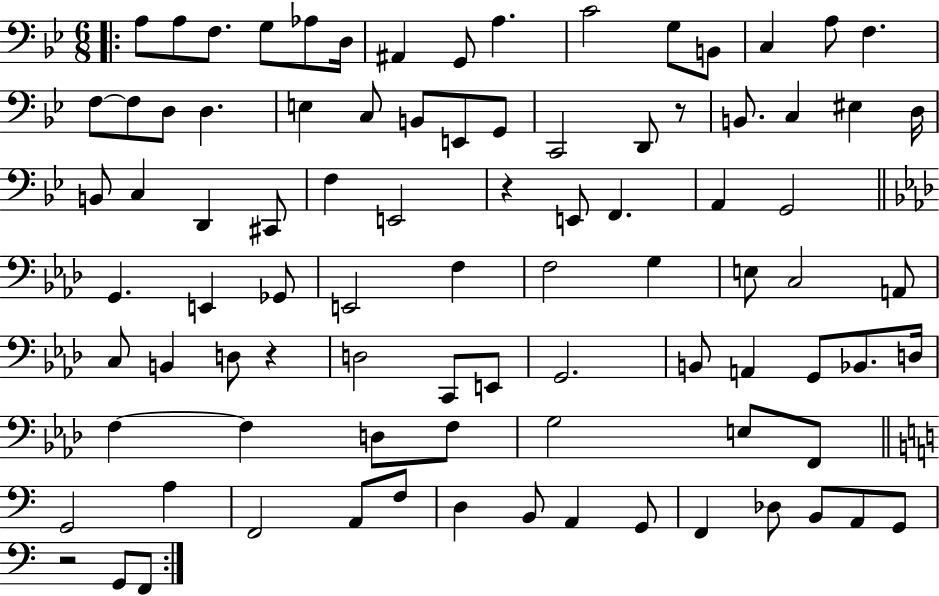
A3/e A3/e F3/e. G3/e Ab3/e D3/s A#2/q G2/e A3/q. C4/h G3/e B2/e C3/q A3/e F3/q. F3/e F3/e D3/e D3/q. E3/q C3/e B2/e E2/e G2/e C2/h D2/e R/e B2/e. C3/q E#3/q D3/s B2/e C3/q D2/q C#2/e F3/q E2/h R/q E2/e F2/q. A2/q G2/h G2/q. E2/q Gb2/e E2/h F3/q F3/h G3/q E3/e C3/h A2/e C3/e B2/q D3/e R/q D3/h C2/e E2/e G2/h. B2/e A2/q G2/e Bb2/e. D3/s F3/q F3/q D3/e F3/e G3/h E3/e F2/e G2/h A3/q F2/h A2/e F3/e D3/q B2/e A2/q G2/e F2/q Db3/e B2/e A2/e G2/e R/h G2/e F2/e